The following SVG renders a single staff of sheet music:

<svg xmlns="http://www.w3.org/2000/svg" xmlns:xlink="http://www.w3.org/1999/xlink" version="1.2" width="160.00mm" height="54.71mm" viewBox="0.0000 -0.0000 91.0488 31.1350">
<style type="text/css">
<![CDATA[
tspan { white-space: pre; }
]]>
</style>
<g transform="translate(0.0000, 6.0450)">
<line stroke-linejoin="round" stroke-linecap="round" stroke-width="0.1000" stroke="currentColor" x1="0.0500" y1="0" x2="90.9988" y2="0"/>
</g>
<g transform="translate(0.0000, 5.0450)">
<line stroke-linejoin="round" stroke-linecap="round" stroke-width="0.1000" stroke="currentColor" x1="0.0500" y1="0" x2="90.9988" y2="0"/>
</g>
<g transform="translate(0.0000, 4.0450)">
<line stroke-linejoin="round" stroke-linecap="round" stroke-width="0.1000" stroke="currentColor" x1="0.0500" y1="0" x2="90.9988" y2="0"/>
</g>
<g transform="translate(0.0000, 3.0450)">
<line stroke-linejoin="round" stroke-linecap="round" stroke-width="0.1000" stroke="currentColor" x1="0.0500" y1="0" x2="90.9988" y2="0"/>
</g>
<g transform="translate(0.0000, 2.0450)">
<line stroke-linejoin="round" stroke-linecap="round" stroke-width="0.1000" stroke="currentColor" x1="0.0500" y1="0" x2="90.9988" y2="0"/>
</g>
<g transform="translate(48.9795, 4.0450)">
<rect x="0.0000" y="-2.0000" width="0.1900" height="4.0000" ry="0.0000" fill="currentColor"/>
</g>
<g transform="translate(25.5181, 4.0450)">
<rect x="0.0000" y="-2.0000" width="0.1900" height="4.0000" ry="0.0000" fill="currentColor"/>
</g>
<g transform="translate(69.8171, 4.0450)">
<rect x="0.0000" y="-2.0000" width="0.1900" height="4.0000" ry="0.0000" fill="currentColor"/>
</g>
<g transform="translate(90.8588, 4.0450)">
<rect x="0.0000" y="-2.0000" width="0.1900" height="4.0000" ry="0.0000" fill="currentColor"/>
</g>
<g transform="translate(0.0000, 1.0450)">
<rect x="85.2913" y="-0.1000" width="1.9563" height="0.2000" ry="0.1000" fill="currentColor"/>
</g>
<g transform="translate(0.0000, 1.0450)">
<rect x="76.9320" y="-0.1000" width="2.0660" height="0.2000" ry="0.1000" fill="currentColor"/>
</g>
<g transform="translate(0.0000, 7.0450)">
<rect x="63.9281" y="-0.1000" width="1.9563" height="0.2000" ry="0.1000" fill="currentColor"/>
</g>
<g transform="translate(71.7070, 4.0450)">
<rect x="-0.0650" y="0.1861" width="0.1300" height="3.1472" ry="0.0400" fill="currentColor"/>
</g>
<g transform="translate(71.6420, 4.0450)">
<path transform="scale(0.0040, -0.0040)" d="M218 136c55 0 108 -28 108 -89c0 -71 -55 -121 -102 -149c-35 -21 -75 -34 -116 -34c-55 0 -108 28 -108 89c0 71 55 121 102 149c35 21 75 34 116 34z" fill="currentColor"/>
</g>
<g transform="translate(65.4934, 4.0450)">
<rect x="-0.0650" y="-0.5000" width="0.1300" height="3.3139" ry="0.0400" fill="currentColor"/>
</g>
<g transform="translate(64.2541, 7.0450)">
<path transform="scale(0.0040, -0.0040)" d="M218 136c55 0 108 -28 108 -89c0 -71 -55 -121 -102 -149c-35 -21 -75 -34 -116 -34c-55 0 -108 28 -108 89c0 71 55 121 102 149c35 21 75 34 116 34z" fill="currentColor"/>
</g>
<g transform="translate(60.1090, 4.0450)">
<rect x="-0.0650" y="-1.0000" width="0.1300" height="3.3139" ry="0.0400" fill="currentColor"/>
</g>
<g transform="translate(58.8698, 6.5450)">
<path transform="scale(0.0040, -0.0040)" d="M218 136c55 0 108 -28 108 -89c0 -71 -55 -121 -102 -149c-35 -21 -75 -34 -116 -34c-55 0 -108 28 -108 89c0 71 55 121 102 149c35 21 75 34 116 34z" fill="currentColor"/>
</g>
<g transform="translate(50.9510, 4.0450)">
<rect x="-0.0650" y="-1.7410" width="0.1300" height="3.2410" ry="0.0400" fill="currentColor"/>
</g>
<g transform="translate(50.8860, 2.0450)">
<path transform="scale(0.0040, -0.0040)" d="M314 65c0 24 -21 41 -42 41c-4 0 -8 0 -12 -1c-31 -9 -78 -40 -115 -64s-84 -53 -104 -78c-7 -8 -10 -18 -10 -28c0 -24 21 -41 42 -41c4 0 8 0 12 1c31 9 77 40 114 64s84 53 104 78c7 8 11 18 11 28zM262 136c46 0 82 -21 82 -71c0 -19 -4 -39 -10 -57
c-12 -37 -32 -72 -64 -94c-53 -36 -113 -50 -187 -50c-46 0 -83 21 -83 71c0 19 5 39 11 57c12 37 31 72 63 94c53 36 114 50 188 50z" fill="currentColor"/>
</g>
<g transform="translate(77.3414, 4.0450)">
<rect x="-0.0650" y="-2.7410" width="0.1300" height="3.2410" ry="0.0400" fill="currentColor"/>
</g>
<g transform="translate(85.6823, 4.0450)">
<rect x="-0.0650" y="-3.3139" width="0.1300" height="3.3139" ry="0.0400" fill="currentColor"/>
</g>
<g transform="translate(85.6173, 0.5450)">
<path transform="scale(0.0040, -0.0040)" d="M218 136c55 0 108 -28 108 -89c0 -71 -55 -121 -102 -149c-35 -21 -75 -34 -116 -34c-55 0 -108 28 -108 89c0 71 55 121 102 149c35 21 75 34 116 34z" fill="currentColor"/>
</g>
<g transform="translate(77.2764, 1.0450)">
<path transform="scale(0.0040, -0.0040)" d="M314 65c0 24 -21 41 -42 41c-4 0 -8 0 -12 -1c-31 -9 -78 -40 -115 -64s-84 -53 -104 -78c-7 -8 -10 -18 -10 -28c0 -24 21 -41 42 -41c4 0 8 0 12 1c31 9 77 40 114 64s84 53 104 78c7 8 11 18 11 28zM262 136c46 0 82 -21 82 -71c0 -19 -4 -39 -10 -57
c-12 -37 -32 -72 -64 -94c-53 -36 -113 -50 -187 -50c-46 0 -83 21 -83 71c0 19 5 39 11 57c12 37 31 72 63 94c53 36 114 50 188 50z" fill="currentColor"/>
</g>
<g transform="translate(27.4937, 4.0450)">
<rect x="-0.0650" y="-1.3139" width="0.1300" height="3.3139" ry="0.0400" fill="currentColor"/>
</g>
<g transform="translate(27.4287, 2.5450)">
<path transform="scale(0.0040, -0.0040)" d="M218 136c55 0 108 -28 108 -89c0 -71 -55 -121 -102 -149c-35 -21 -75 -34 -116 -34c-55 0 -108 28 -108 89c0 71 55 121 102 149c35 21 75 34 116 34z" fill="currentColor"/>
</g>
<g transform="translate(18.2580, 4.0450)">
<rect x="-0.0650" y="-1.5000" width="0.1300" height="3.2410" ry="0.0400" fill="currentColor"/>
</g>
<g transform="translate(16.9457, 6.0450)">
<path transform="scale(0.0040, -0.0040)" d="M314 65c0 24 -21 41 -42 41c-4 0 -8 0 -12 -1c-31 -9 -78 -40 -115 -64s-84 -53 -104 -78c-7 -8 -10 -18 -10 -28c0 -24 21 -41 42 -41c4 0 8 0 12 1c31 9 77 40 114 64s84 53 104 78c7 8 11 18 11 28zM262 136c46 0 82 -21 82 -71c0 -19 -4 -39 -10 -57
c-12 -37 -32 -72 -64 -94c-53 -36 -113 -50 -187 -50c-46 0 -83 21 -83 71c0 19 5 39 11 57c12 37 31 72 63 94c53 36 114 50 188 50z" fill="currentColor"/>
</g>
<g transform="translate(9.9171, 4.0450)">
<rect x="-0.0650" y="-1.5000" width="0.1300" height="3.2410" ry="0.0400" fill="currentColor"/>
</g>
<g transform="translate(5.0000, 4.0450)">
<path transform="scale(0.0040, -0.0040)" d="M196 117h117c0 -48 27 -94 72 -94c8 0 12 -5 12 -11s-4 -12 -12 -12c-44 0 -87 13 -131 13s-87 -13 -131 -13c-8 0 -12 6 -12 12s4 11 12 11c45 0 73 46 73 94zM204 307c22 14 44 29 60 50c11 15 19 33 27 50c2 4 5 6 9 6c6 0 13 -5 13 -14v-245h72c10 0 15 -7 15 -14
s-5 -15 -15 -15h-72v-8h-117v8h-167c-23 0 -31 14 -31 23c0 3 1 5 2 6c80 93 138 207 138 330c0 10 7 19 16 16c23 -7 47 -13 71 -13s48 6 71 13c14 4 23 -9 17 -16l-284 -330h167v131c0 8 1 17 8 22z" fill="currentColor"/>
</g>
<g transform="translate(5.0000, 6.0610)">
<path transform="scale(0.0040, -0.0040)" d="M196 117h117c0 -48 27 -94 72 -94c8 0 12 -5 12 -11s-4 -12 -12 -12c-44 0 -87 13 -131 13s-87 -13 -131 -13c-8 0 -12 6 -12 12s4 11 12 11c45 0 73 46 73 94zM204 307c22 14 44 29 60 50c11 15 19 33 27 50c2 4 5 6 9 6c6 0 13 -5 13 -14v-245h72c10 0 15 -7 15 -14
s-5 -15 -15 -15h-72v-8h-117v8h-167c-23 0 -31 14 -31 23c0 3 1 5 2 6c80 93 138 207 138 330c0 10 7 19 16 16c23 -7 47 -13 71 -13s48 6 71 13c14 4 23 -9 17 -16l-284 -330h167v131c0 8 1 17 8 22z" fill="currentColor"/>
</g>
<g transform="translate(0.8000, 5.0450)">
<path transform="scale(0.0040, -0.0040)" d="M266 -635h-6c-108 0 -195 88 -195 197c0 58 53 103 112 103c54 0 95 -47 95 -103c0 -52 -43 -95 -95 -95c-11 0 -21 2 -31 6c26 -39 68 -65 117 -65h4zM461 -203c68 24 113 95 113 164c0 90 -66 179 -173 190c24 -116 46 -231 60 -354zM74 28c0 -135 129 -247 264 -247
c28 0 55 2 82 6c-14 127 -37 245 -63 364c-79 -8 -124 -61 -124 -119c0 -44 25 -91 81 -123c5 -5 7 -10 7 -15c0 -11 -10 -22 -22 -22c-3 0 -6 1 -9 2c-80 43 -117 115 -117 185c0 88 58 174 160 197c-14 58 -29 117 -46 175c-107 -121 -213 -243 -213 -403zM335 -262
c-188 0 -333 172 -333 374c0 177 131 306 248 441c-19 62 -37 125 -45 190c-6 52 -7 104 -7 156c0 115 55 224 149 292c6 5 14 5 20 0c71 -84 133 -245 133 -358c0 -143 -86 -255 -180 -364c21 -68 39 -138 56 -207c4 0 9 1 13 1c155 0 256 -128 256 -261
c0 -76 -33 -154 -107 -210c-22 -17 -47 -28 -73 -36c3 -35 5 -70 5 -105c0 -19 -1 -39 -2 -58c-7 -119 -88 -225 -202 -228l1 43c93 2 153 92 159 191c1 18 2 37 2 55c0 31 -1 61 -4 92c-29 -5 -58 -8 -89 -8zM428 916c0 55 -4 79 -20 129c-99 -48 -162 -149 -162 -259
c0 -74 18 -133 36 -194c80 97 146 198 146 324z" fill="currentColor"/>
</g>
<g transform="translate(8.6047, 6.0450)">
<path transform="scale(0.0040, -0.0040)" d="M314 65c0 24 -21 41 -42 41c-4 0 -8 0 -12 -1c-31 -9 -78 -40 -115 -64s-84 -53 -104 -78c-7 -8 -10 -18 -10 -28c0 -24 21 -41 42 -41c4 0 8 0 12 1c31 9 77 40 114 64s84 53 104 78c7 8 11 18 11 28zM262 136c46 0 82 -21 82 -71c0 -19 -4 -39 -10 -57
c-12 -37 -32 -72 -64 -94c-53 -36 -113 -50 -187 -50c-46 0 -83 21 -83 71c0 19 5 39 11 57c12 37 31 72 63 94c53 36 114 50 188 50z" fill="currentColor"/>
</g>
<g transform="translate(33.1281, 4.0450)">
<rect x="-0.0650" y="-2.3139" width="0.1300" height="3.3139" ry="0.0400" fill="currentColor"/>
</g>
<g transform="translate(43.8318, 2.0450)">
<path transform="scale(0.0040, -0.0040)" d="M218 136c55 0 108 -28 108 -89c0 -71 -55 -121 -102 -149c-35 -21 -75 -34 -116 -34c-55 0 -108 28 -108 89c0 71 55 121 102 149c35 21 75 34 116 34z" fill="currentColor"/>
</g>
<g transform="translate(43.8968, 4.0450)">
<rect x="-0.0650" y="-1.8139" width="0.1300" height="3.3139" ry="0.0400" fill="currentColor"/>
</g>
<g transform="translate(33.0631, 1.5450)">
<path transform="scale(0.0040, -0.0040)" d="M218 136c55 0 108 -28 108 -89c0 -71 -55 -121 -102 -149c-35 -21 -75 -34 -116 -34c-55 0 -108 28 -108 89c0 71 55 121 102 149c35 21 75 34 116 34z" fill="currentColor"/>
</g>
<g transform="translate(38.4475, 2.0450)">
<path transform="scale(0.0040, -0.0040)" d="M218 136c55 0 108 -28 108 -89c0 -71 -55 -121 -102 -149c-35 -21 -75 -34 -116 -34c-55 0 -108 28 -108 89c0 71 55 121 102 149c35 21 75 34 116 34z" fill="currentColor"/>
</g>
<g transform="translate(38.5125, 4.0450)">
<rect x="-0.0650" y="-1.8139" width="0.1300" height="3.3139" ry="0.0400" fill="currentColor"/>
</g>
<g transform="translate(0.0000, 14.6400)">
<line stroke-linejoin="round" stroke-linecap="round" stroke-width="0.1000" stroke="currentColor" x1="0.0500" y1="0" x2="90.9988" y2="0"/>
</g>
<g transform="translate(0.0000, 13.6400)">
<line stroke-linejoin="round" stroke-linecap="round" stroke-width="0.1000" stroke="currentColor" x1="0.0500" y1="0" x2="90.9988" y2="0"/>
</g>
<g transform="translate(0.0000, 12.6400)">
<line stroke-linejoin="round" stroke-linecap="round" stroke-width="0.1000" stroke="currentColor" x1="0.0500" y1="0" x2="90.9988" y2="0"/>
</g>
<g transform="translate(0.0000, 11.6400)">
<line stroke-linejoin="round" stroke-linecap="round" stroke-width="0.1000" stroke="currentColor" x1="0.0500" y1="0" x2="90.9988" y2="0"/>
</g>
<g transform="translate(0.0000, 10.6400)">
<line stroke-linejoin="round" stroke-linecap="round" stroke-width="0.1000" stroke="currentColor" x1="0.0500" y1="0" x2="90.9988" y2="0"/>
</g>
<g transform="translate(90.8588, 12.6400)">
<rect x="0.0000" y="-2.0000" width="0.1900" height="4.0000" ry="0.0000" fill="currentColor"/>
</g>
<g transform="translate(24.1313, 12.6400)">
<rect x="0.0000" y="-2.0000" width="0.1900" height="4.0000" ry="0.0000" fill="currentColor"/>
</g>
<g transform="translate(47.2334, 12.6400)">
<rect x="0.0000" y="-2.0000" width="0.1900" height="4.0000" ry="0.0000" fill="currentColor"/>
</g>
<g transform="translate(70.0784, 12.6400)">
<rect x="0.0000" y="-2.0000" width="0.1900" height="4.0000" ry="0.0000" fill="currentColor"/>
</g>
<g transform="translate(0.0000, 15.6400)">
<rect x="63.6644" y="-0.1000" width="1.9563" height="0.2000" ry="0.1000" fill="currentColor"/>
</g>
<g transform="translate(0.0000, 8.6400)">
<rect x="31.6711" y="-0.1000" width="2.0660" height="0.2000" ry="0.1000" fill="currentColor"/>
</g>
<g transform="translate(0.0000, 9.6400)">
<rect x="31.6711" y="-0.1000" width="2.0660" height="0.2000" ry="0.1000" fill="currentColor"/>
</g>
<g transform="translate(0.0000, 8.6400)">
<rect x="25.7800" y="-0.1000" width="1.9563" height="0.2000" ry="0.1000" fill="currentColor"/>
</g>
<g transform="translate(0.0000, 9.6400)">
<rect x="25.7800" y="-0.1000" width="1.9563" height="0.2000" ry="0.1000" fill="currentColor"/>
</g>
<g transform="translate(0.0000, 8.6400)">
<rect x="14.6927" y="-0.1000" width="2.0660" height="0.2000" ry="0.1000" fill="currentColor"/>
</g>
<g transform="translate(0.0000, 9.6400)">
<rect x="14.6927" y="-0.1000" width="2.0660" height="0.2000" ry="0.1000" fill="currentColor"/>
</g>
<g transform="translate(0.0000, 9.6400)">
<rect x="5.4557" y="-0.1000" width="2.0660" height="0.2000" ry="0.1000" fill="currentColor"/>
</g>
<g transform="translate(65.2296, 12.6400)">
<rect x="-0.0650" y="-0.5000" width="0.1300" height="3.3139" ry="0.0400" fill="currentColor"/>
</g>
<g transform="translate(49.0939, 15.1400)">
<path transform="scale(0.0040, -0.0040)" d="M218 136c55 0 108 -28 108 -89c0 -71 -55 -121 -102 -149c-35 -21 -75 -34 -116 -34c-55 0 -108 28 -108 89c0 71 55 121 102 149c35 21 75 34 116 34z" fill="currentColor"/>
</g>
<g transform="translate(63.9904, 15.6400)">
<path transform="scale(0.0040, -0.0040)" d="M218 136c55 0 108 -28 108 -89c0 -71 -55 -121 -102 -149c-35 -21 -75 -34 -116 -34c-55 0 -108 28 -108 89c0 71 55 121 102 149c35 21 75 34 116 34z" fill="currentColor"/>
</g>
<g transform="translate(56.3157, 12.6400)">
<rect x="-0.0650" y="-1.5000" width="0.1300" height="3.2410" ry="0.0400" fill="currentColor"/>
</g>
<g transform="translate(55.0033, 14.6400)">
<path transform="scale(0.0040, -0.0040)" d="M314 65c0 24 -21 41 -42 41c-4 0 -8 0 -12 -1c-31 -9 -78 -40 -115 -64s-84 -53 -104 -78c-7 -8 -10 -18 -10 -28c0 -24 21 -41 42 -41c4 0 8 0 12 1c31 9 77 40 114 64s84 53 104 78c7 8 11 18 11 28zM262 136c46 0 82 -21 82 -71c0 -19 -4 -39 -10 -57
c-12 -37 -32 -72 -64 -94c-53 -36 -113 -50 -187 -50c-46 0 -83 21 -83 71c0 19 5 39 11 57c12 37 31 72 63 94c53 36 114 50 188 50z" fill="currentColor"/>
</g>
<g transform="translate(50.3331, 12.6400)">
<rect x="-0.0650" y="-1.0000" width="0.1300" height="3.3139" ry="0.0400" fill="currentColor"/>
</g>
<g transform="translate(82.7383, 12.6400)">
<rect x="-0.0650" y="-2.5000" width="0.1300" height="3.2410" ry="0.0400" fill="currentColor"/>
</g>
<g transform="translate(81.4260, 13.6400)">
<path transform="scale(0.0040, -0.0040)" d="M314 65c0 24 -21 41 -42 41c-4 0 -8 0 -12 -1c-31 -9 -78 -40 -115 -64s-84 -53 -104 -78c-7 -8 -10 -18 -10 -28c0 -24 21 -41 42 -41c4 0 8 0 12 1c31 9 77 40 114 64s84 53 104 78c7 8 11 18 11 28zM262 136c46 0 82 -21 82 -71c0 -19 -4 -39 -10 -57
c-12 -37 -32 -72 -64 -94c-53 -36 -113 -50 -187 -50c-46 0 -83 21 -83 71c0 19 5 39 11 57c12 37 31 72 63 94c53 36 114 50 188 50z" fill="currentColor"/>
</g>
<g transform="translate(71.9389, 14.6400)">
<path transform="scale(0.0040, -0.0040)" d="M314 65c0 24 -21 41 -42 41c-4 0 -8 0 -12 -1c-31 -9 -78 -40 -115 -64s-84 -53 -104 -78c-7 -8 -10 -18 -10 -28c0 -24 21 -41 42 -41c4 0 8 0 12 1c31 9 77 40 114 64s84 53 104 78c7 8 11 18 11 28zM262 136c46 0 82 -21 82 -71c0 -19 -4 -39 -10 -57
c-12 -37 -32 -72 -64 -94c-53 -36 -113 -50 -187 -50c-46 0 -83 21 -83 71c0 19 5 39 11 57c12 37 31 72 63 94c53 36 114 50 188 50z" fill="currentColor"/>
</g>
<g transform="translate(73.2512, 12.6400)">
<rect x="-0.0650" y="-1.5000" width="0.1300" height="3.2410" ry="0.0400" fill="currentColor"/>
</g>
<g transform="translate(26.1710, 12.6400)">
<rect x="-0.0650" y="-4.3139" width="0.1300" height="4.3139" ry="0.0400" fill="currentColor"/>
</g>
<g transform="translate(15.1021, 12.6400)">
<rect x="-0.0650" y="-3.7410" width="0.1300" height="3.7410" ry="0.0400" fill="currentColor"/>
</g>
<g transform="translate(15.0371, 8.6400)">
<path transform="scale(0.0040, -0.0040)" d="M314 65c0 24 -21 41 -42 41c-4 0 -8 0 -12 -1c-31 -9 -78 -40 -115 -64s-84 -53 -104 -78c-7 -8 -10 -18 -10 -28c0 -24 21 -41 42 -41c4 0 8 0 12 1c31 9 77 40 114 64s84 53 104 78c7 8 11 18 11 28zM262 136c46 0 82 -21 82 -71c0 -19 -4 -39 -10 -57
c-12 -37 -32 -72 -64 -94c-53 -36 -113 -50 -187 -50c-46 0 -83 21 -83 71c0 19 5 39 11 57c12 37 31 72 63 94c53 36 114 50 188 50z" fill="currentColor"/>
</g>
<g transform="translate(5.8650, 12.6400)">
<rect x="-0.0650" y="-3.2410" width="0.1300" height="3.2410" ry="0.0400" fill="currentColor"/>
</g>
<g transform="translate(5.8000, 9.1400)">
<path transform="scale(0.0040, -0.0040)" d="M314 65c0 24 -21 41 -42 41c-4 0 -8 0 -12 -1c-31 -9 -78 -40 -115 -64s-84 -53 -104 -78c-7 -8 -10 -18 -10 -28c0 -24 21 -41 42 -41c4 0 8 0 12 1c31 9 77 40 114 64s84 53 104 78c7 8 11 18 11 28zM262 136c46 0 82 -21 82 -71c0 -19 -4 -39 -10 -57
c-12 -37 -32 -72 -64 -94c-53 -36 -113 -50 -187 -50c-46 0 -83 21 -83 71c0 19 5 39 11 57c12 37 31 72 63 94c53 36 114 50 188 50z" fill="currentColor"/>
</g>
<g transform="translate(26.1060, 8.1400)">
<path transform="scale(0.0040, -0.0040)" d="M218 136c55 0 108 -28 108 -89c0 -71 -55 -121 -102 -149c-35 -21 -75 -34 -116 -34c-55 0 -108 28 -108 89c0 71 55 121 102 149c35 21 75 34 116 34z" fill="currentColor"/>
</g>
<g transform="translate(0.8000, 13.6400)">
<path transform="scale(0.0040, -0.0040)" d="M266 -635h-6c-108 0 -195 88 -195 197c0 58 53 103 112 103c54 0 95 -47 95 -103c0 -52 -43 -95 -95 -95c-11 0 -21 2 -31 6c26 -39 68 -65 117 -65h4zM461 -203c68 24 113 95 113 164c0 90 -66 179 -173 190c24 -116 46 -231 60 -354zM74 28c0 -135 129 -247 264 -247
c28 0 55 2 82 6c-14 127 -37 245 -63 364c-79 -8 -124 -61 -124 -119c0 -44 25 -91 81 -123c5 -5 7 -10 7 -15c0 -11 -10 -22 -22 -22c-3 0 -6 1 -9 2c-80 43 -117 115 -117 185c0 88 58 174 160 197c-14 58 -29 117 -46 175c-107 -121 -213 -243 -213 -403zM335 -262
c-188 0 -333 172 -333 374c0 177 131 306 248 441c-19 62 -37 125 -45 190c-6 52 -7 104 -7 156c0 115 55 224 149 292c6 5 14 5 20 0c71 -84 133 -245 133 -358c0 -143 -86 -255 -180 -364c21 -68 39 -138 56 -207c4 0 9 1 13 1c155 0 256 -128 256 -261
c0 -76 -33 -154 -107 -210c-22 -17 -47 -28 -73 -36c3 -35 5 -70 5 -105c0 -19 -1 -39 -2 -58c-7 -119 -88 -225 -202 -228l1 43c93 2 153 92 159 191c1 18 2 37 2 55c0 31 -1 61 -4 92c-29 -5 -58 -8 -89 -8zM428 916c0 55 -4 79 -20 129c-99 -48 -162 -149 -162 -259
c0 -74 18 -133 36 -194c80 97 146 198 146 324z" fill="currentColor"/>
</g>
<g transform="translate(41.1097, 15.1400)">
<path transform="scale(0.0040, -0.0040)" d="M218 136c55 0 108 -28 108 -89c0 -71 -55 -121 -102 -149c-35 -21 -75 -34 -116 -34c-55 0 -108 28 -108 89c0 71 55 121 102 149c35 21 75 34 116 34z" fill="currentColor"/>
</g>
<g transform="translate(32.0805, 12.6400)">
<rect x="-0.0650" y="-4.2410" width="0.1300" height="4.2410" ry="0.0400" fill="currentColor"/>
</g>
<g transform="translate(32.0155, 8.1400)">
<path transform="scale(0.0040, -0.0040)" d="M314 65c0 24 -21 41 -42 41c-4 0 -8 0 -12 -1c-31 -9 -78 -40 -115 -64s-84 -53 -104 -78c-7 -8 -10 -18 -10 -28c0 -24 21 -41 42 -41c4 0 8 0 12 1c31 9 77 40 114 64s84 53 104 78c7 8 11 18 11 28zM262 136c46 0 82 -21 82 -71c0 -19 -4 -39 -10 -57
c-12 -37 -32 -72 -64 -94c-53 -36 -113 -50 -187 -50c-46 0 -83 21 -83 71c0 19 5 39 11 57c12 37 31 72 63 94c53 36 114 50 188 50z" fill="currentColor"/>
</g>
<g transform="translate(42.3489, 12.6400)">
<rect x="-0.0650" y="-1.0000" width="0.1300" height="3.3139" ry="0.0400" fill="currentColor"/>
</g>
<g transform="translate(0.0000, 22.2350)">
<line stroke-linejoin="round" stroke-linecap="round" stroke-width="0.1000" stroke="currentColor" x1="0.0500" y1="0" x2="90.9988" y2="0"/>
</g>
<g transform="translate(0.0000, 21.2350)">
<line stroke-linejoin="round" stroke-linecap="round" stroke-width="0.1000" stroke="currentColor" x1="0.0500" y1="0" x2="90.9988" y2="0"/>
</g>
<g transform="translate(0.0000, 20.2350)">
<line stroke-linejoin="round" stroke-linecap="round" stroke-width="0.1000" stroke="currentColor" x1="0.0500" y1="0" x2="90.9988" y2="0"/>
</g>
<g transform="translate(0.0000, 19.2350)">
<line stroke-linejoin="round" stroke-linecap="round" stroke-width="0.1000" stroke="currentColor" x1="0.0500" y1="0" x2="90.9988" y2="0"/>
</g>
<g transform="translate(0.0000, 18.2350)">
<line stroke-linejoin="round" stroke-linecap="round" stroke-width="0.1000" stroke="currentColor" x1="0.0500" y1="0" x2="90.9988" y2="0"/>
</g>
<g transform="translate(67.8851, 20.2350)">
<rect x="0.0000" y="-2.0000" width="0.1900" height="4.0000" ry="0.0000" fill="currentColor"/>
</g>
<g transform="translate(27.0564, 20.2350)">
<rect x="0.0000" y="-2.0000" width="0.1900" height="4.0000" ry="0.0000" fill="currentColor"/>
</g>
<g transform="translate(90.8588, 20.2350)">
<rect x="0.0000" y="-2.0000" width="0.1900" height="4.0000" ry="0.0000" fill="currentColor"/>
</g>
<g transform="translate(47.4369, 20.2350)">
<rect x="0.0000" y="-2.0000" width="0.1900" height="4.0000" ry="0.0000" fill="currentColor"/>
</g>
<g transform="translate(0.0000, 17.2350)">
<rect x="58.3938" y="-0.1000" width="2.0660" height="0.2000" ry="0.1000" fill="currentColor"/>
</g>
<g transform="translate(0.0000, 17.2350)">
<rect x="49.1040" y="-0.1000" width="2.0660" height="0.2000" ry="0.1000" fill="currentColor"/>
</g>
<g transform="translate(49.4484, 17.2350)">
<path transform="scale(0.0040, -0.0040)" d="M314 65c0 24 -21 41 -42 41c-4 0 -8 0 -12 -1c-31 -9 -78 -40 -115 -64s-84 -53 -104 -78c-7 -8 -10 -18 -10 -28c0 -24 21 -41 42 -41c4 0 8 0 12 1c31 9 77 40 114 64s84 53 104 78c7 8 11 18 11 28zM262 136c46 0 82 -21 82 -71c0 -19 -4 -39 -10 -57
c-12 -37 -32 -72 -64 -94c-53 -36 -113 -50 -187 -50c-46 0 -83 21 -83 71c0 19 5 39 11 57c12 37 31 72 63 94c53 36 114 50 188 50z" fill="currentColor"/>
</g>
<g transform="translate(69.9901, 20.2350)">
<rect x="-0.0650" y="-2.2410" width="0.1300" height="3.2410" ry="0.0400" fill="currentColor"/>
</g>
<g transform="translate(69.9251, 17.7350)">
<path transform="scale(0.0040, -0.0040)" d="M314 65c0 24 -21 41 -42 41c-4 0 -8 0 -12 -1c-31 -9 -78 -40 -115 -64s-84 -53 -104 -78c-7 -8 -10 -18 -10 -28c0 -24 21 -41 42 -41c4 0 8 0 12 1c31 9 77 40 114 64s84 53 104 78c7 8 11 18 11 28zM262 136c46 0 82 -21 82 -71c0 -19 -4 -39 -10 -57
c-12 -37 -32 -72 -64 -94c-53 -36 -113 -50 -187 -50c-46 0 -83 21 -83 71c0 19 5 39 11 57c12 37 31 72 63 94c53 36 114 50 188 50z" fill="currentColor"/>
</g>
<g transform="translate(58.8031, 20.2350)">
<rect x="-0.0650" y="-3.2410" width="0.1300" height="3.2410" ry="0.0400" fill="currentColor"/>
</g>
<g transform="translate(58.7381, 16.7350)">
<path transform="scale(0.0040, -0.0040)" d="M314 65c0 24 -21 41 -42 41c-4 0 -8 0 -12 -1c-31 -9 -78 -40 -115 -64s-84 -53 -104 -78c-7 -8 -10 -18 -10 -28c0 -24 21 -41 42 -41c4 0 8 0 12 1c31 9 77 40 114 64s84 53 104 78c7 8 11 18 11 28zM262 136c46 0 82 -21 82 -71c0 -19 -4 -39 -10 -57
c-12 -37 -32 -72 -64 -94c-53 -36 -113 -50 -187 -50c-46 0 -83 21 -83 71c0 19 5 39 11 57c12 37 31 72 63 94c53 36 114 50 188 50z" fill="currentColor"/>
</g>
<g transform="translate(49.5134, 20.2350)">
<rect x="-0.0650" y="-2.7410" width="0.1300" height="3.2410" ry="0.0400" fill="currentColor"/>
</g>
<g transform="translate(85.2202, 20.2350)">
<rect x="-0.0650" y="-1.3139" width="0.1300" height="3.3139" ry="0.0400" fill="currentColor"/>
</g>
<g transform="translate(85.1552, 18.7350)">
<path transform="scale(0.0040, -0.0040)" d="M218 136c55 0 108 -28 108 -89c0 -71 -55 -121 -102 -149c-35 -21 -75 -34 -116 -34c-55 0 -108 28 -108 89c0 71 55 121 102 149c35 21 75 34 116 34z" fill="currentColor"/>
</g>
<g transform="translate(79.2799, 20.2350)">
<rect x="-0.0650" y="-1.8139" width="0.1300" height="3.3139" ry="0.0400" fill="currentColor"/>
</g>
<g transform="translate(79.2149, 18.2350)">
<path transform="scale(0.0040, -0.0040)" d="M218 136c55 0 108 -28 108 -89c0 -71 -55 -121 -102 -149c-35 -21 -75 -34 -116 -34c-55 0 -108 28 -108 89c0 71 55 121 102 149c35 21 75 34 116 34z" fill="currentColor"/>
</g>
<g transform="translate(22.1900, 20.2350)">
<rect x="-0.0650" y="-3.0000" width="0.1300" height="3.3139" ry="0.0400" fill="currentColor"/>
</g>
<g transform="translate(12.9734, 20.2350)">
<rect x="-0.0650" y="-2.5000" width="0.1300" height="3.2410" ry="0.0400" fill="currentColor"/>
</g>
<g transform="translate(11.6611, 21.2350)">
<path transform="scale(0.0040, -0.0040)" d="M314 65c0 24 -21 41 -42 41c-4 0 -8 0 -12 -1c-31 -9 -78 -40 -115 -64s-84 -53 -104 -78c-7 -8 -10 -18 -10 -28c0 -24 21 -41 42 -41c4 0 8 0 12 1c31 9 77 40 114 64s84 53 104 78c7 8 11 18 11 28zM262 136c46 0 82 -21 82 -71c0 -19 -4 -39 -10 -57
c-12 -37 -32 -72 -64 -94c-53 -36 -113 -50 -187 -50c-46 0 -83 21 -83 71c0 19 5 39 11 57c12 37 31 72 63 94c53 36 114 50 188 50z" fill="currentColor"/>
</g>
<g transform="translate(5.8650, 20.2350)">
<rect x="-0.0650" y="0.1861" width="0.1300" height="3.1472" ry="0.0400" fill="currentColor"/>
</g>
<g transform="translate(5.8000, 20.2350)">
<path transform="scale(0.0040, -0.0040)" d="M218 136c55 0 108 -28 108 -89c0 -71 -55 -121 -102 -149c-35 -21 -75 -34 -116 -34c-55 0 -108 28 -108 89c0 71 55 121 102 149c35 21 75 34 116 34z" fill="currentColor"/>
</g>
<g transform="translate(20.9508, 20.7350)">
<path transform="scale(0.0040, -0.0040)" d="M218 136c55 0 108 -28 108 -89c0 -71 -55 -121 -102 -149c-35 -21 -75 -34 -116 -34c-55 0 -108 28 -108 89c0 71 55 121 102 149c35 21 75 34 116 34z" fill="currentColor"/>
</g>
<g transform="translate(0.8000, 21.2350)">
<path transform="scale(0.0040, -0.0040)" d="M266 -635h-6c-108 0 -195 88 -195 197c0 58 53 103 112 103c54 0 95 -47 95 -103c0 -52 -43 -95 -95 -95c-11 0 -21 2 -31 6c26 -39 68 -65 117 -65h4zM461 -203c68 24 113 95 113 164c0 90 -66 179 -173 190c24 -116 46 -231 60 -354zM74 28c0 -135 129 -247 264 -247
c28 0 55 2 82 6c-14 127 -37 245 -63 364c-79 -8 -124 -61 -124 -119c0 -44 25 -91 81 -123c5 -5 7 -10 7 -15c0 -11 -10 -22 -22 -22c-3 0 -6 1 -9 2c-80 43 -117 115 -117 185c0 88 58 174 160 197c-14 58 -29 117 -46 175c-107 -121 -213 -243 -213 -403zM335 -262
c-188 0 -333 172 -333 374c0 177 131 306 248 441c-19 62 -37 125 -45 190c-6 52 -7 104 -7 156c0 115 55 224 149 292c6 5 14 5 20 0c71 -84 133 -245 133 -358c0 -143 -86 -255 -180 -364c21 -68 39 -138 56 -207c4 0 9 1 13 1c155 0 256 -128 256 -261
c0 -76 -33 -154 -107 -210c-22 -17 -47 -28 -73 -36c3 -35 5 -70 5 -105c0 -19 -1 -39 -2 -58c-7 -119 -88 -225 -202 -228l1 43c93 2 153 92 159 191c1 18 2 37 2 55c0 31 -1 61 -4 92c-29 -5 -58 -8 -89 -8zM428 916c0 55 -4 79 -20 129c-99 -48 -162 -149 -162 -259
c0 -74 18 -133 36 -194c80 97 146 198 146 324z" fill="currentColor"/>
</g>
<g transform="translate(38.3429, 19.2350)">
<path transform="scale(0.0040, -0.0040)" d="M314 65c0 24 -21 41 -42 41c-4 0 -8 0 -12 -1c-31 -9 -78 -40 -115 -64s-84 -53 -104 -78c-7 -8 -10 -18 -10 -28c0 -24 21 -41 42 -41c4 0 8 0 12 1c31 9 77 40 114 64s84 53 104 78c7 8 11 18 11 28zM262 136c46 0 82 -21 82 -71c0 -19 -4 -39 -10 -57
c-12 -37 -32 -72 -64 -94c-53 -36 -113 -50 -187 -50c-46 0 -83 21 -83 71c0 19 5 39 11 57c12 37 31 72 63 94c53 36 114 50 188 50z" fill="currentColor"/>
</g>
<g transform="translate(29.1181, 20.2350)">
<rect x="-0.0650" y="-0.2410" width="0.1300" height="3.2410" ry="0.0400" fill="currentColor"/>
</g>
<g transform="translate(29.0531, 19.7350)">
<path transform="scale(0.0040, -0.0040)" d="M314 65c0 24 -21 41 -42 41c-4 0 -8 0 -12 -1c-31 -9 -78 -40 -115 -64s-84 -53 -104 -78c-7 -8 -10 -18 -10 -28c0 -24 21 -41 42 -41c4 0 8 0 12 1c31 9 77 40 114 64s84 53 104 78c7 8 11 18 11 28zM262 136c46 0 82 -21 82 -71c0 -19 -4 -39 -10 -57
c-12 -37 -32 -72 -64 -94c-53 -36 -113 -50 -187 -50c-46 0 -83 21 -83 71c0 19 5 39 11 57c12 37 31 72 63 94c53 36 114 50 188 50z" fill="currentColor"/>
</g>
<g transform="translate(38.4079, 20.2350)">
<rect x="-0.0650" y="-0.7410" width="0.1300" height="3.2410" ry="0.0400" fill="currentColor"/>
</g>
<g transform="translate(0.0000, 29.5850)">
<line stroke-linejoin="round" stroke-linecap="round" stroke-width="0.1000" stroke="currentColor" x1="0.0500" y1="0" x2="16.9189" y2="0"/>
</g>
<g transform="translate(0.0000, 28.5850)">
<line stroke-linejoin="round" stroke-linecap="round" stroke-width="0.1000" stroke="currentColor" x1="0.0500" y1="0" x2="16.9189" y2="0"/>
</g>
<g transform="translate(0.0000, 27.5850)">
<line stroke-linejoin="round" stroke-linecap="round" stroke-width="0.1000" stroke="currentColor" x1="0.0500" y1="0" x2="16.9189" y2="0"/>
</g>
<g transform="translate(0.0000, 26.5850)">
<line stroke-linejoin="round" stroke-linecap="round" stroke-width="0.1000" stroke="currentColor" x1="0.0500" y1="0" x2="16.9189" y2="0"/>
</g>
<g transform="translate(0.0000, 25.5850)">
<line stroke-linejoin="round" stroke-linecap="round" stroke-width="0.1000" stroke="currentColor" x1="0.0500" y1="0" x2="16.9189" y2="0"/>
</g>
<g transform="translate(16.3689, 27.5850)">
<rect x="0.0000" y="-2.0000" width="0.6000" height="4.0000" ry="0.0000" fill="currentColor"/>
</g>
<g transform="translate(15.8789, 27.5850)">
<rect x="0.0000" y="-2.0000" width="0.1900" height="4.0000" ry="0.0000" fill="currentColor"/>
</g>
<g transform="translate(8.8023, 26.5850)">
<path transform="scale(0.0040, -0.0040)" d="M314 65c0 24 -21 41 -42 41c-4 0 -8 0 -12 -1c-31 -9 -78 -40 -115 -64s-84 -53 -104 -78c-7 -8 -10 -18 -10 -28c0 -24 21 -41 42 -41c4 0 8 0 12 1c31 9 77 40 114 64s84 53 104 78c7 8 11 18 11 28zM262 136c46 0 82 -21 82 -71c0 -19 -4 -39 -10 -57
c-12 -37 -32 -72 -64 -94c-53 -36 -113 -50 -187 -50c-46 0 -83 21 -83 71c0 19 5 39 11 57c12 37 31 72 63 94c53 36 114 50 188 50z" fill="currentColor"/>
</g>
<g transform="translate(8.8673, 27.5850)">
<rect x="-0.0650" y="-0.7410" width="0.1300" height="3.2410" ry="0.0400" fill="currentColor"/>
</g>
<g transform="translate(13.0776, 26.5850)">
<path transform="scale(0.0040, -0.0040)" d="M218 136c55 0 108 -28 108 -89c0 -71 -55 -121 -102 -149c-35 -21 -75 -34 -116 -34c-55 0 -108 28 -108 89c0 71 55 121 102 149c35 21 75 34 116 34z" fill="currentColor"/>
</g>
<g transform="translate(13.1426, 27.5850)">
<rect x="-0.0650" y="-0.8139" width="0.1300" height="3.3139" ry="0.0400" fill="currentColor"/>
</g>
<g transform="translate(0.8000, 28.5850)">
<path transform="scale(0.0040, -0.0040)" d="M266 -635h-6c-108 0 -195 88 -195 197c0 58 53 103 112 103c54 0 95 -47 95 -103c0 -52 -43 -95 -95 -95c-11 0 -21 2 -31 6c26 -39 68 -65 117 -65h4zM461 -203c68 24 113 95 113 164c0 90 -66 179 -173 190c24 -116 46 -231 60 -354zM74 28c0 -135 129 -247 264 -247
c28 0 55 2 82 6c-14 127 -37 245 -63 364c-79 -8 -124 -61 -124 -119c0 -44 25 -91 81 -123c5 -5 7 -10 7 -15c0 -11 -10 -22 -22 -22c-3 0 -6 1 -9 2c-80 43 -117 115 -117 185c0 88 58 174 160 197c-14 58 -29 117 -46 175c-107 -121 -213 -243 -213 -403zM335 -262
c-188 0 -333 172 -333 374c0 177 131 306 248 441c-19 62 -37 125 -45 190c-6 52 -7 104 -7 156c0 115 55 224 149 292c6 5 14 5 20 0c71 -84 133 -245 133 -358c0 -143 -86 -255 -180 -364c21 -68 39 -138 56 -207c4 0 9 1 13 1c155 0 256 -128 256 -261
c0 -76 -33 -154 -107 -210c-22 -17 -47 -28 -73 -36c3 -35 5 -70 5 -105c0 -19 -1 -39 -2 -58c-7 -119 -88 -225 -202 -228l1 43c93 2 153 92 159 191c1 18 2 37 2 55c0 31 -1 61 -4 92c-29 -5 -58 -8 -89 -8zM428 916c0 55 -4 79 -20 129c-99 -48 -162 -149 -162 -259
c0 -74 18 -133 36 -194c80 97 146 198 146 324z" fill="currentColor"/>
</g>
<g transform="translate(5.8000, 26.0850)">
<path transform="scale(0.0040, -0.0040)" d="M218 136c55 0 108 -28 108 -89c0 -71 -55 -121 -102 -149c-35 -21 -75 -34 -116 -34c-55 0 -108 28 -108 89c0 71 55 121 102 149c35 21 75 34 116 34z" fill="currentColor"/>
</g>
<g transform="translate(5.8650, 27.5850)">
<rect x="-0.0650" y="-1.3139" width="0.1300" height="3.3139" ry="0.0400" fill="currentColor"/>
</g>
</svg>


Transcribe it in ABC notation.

X:1
T:
M:4/4
L:1/8
K:C
E4 E4 | e2 g2 f2 f2 | f4 D2 C2 | B2 a4 b2 |
b4 c'4 | d'2 d'4 D2 | D2 E4 C2 | E4 G4 |
B2 G4 A2 | c4 d4 | a4 b4 | g4 f2 e2 |
e2 d4 d2 |]